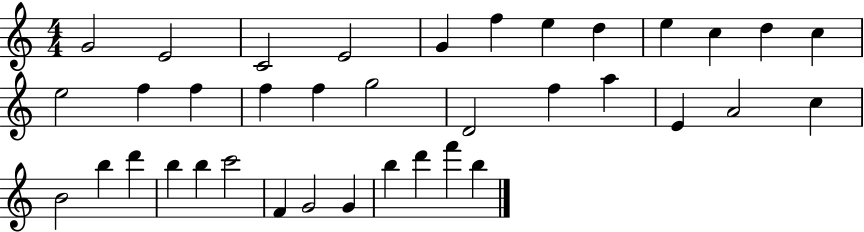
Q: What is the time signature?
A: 4/4